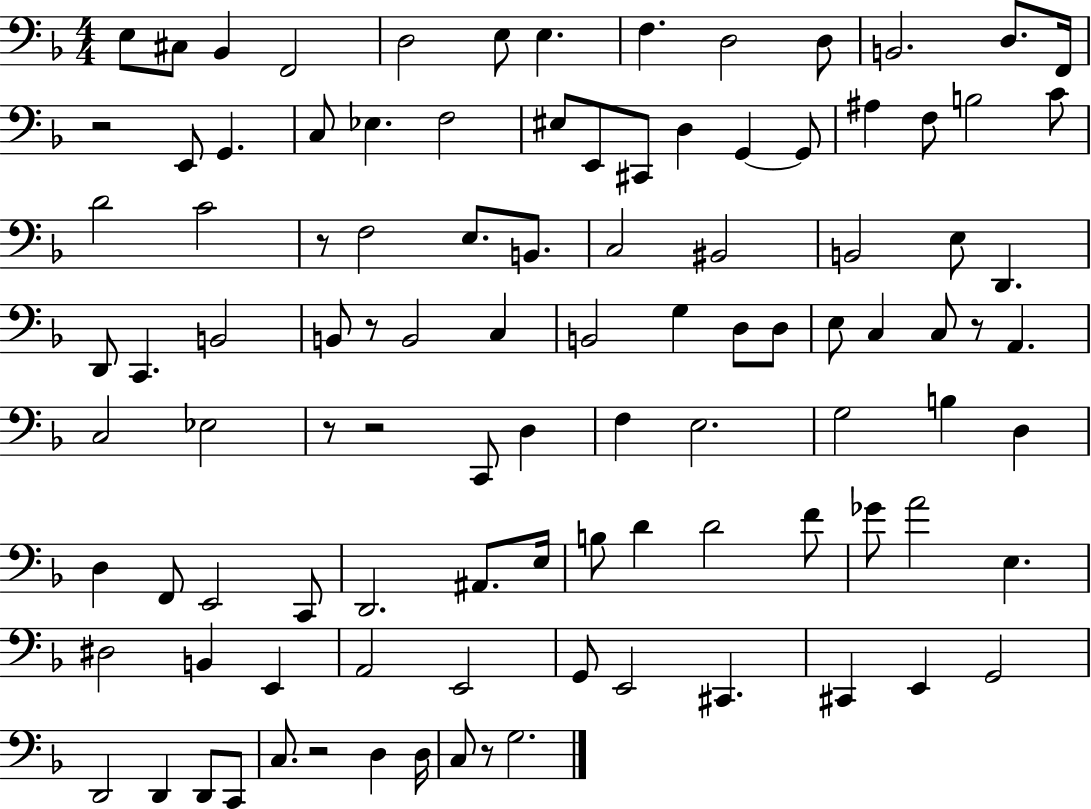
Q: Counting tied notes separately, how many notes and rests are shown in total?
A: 103